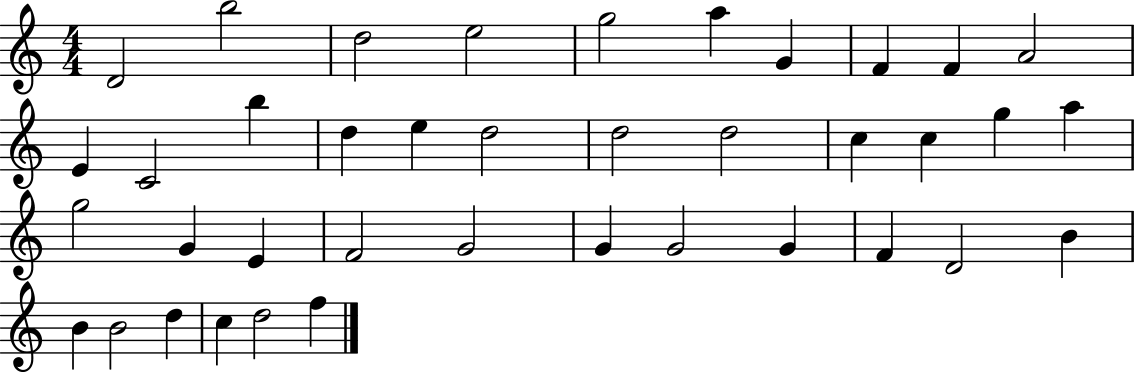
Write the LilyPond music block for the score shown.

{
  \clef treble
  \numericTimeSignature
  \time 4/4
  \key c \major
  d'2 b''2 | d''2 e''2 | g''2 a''4 g'4 | f'4 f'4 a'2 | \break e'4 c'2 b''4 | d''4 e''4 d''2 | d''2 d''2 | c''4 c''4 g''4 a''4 | \break g''2 g'4 e'4 | f'2 g'2 | g'4 g'2 g'4 | f'4 d'2 b'4 | \break b'4 b'2 d''4 | c''4 d''2 f''4 | \bar "|."
}